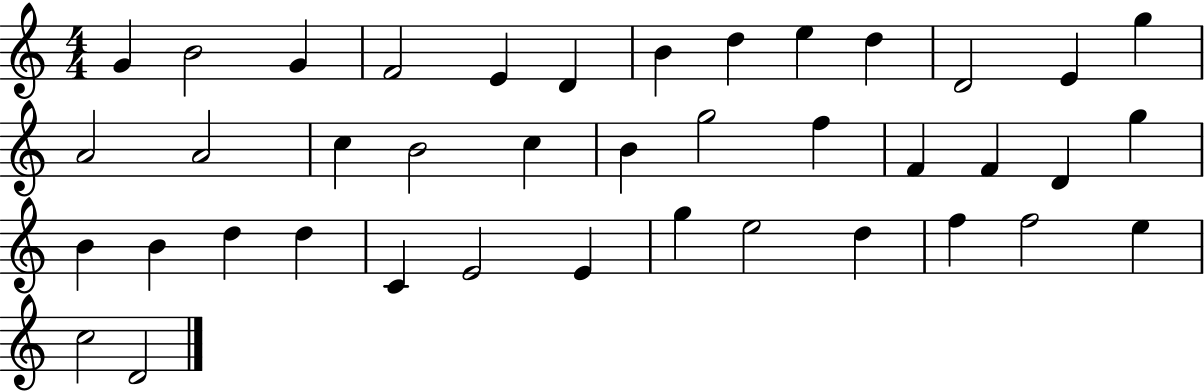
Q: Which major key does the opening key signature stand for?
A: C major